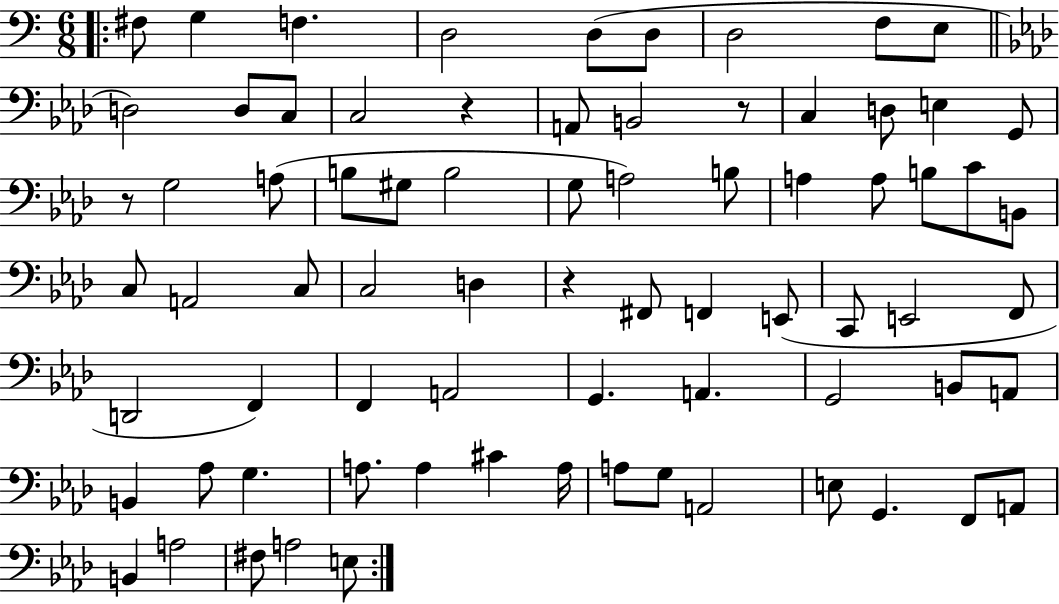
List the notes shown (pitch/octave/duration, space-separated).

F#3/e G3/q F3/q. D3/h D3/e D3/e D3/h F3/e E3/e D3/h D3/e C3/e C3/h R/q A2/e B2/h R/e C3/q D3/e E3/q G2/e R/e G3/h A3/e B3/e G#3/e B3/h G3/e A3/h B3/e A3/q A3/e B3/e C4/e B2/e C3/e A2/h C3/e C3/h D3/q R/q F#2/e F2/q E2/e C2/e E2/h F2/e D2/h F2/q F2/q A2/h G2/q. A2/q. G2/h B2/e A2/e B2/q Ab3/e G3/q. A3/e. A3/q C#4/q A3/s A3/e G3/e A2/h E3/e G2/q. F2/e A2/e B2/q A3/h F#3/e A3/h E3/e